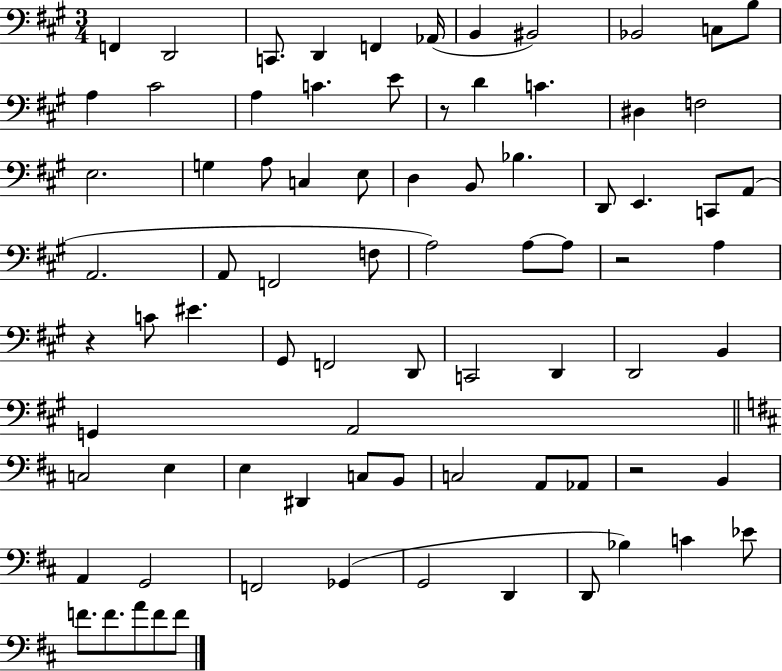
{
  \clef bass
  \numericTimeSignature
  \time 3/4
  \key a \major
  f,4 d,2 | c,8. d,4 f,4 aes,16( | b,4 bis,2) | bes,2 c8 b8 | \break a4 cis'2 | a4 c'4. e'8 | r8 d'4 c'4. | dis4 f2 | \break e2. | g4 a8 c4 e8 | d4 b,8 bes4. | d,8 e,4. c,8 a,8( | \break a,2. | a,8 f,2 f8 | a2) a8~ a8 | r2 a4 | \break r4 c'8 eis'4. | gis,8 f,2 d,8 | c,2 d,4 | d,2 b,4 | \break g,4 a,2 | \bar "||" \break \key d \major c2 e4 | e4 dis,4 c8 b,8 | c2 a,8 aes,8 | r2 b,4 | \break a,4 g,2 | f,2 ges,4( | g,2 d,4 | d,8 bes4) c'4 ees'8 | \break f'8. f'8. a'8 f'8 f'8 | \bar "|."
}